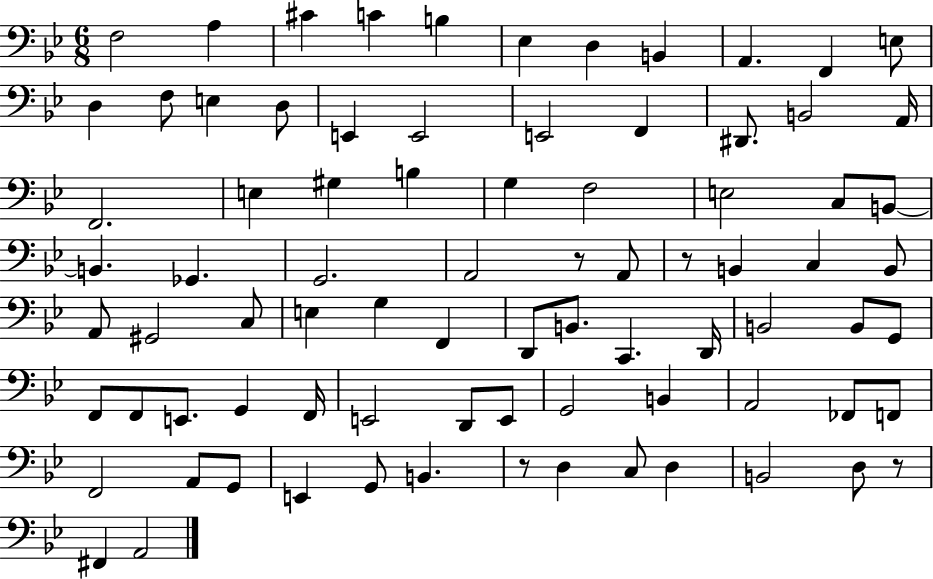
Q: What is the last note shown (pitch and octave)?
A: A2